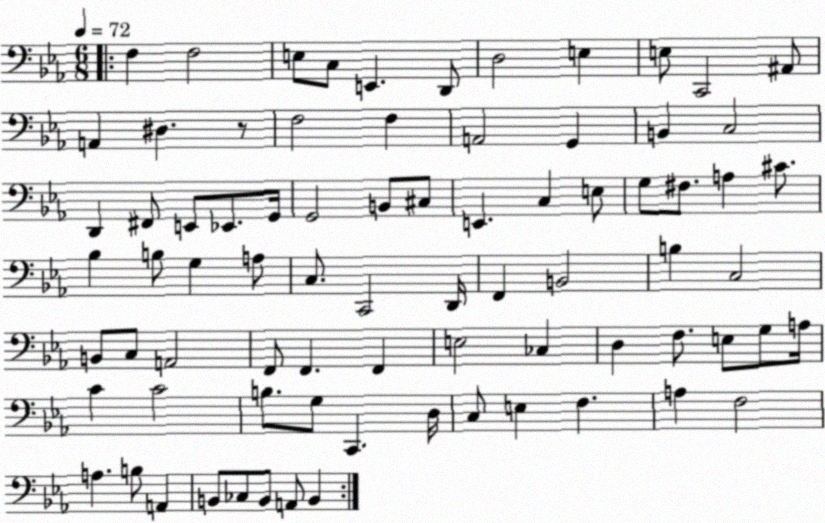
X:1
T:
M:6/8
L:1/8
Q:1/4=72
K:Eb clef=bass
|: F,2 F,4 | =E, C, =E,,3 D,, | D,4 =E,2 | =E, C,,4 ^A,, |
=A,,2 ^D,3 z | F,4 F,2 | =A,,4 G,,2 | =B,,2 C,4 |
D,,2 ^F,, =E,, _E,,3/2 G,,/2 | G,,4 =B,, ^C, | =E,,3 C,2 =E, | G, ^F,3/2 =A,2 ^C3/2 |
B,2 =B, G,2 =A, | C,3/2 C,,4 D,,/2 | F,,2 =B,,4 | =B,2 C,4 |
=B,, C, =A,,4 | F,, F,,3 F,,2 | =E,4 _C,2 | D,2 F,3/2 =E, G, =A,/2 |
C2 C4 | =B,3/2 G, C,,3 D,/2 | C, =E,2 F,3 | =A,2 F,4 |
=A,3 =B, =A,,2 | =B,, _C, =B,, =A,, =B,,2 :|